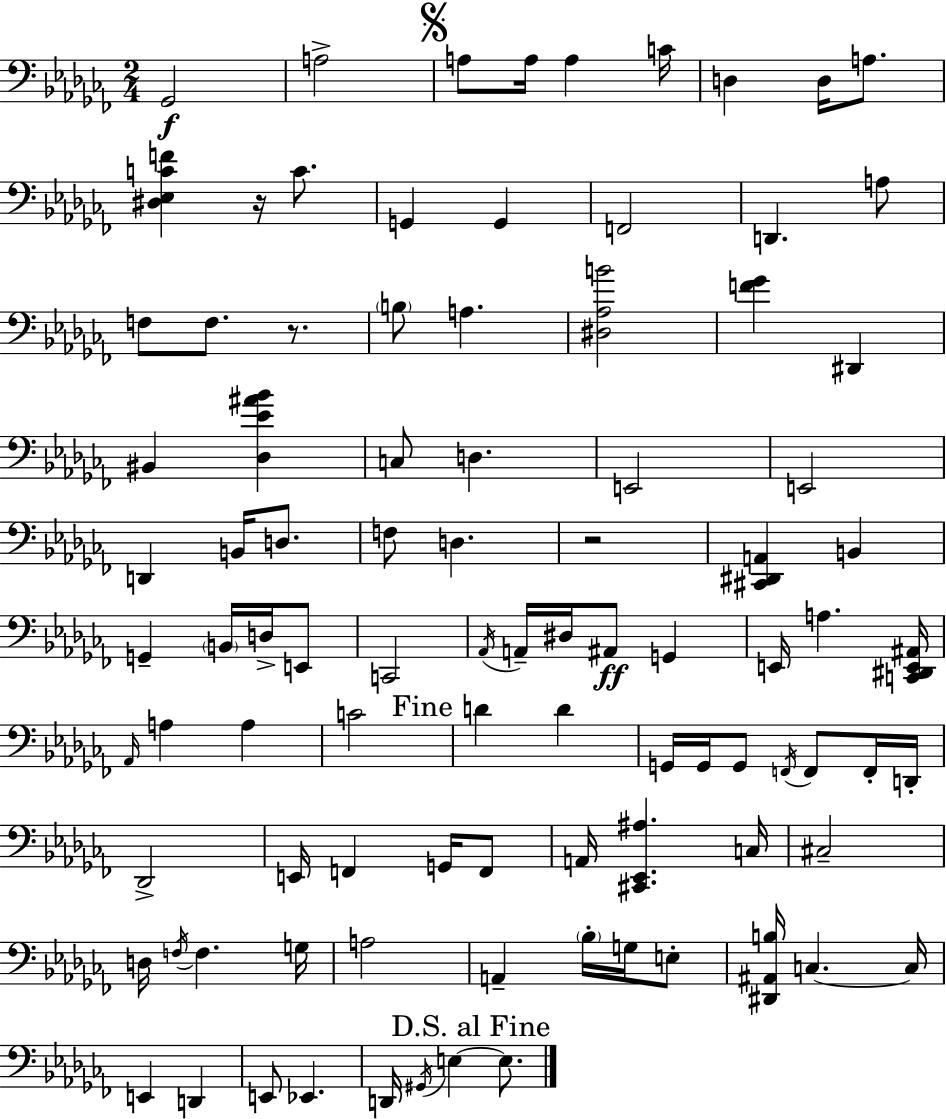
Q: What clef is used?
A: bass